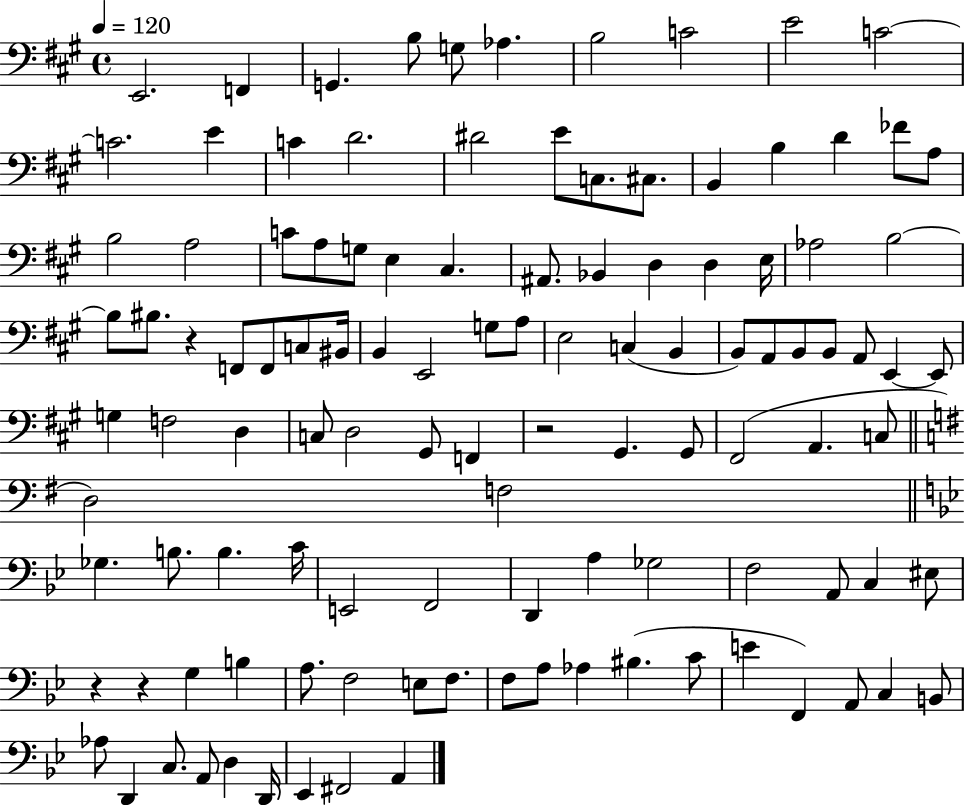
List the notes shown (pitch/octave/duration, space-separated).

E2/h. F2/q G2/q. B3/e G3/e Ab3/q. B3/h C4/h E4/h C4/h C4/h. E4/q C4/q D4/h. D#4/h E4/e C3/e. C#3/e. B2/q B3/q D4/q Fb4/e A3/e B3/h A3/h C4/e A3/e G3/e E3/q C#3/q. A#2/e. Bb2/q D3/q D3/q E3/s Ab3/h B3/h B3/e B#3/e. R/q F2/e F2/e C3/e B#2/s B2/q E2/h G3/e A3/e E3/h C3/q B2/q B2/e A2/e B2/e B2/e A2/e E2/q E2/e G3/q F3/h D3/q C3/e D3/h G#2/e F2/q R/h G#2/q. G#2/e F#2/h A2/q. C3/e D3/h F3/h Gb3/q. B3/e. B3/q. C4/s E2/h F2/h D2/q A3/q Gb3/h F3/h A2/e C3/q E#3/e R/q R/q G3/q B3/q A3/e. F3/h E3/e F3/e. F3/e A3/e Ab3/q B#3/q. C4/e E4/q F2/q A2/e C3/q B2/e Ab3/e D2/q C3/e. A2/e D3/q D2/s Eb2/q F#2/h A2/q